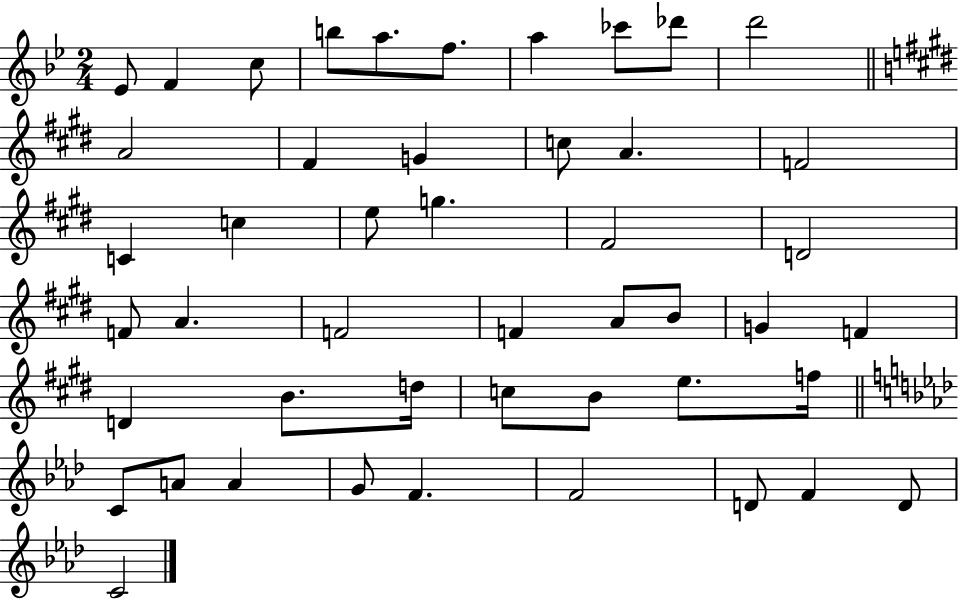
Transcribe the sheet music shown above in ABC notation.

X:1
T:
M:2/4
L:1/8
K:Bb
E F2 c | =b a3/2 f3/2 | a2 _c' _d' | d'4 ||
K:E
A4 | F2 =G2 | =c A3 | =F4 |
=C2 =c2 | e =g3 | F4 | =D4 |
=F A3 | =F4 | =F2 A B | =G2 =F2 |
=D2 B3/2 =d/2 | =c B e3/2 =f/2 ||
K:Ab
C =A =A2 | G F3 | F4 | =D F2 =D |
C4 |]